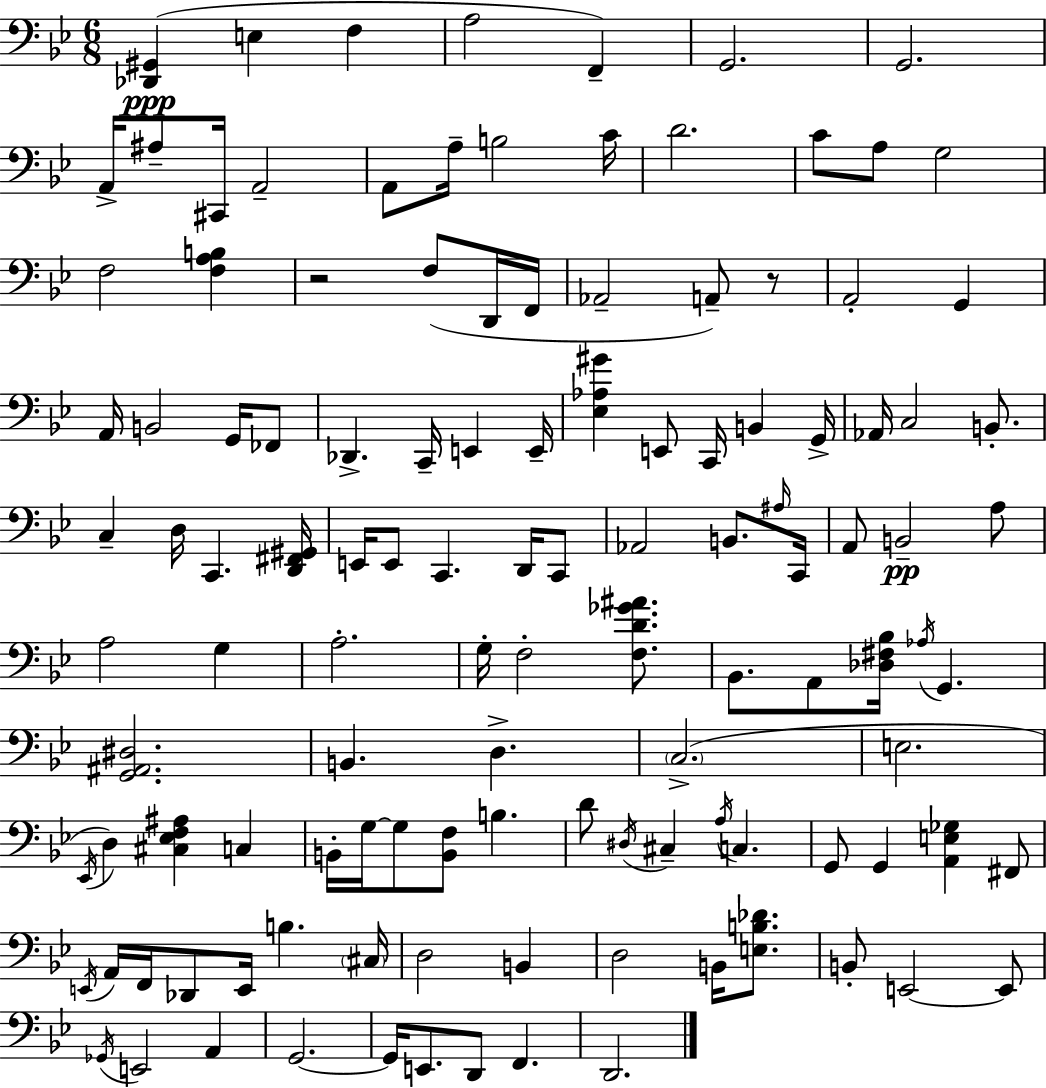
{
  \clef bass
  \numericTimeSignature
  \time 6/8
  \key bes \major
  <des, gis,>4(\ppp e4 f4 | a2 f,4--) | g,2. | g,2. | \break a,16-> ais8-- cis,16 a,2-- | a,8 a16-- b2 c'16 | d'2. | c'8 a8 g2 | \break f2 <f a b>4 | r2 f8( d,16 f,16 | aes,2-- a,8--) r8 | a,2-. g,4 | \break a,16 b,2 g,16 fes,8 | des,4.-> c,16-- e,4 e,16-- | <ees aes gis'>4 e,8 c,16 b,4 g,16-> | aes,16 c2 b,8.-. | \break c4-- d16 c,4. <d, fis, gis,>16 | e,16 e,8 c,4. d,16 c,8 | aes,2 b,8. \grace { ais16 } c,16 | a,8 b,2--\pp a8 | \break a2 g4 | a2.-. | g16-. f2-. <f d' ges' ais'>8. | bes,8. a,8 <des fis bes>16 \acciaccatura { aes16 } g,4. | \break <g, ais, dis>2. | b,4. d4.-> | \parenthesize c2.->( | e2. | \break \acciaccatura { ees,16 } d4) <cis ees f ais>4 c4 | b,16-. g16~ g8 <b, f>8 b4. | d'8 \acciaccatura { dis16 } cis4-- \acciaccatura { a16 } c4. | g,8 g,4 <a, e ges>4 fis,8 | \break \acciaccatura { e,16 } a,16 f,16 des,8 e,16 b4. \parenthesize cis16 | d2 b,4 | d2 b,16 <e b des'>8. | b,8-. e,2~ e,8 | \break \acciaccatura { ges,16 } e,2 a,4 | g,2.~ | g,16 e,8. d,8 f,4. | d,2. | \break \bar "|."
}